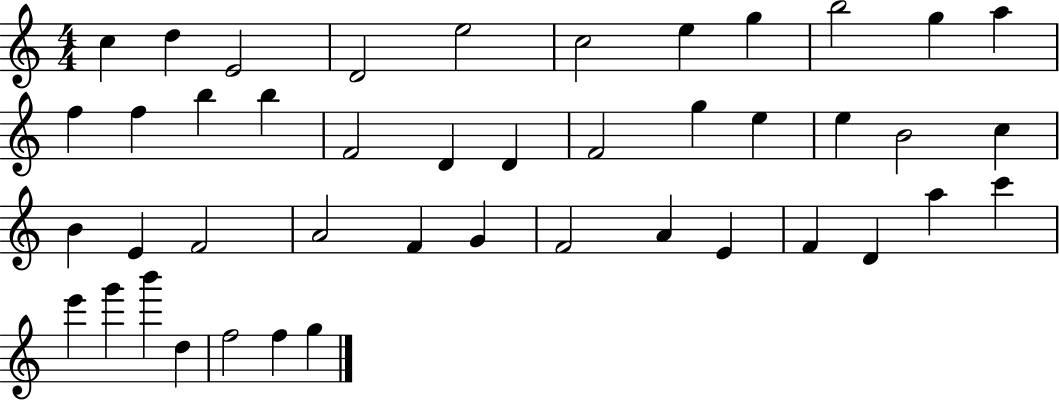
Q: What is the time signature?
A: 4/4